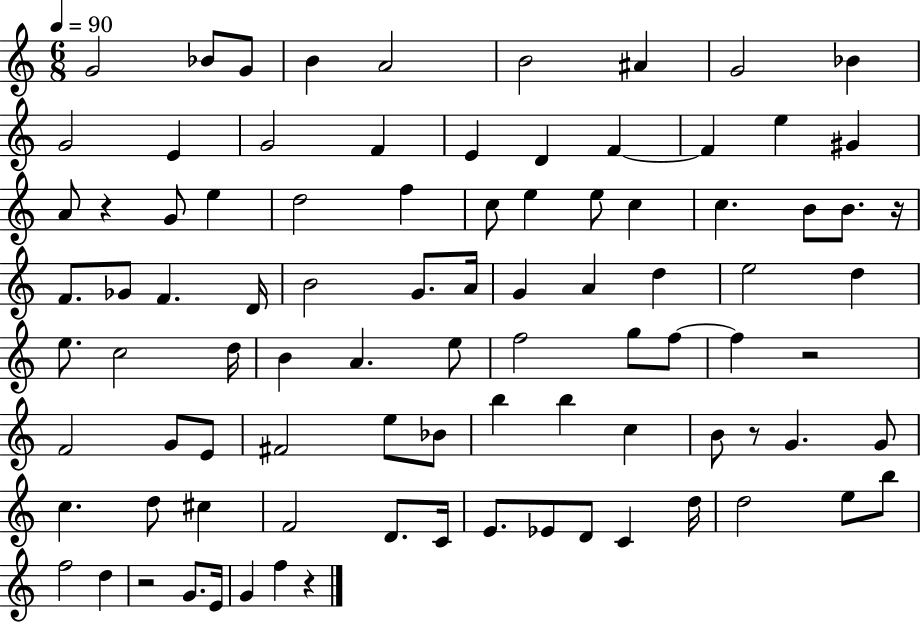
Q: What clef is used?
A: treble